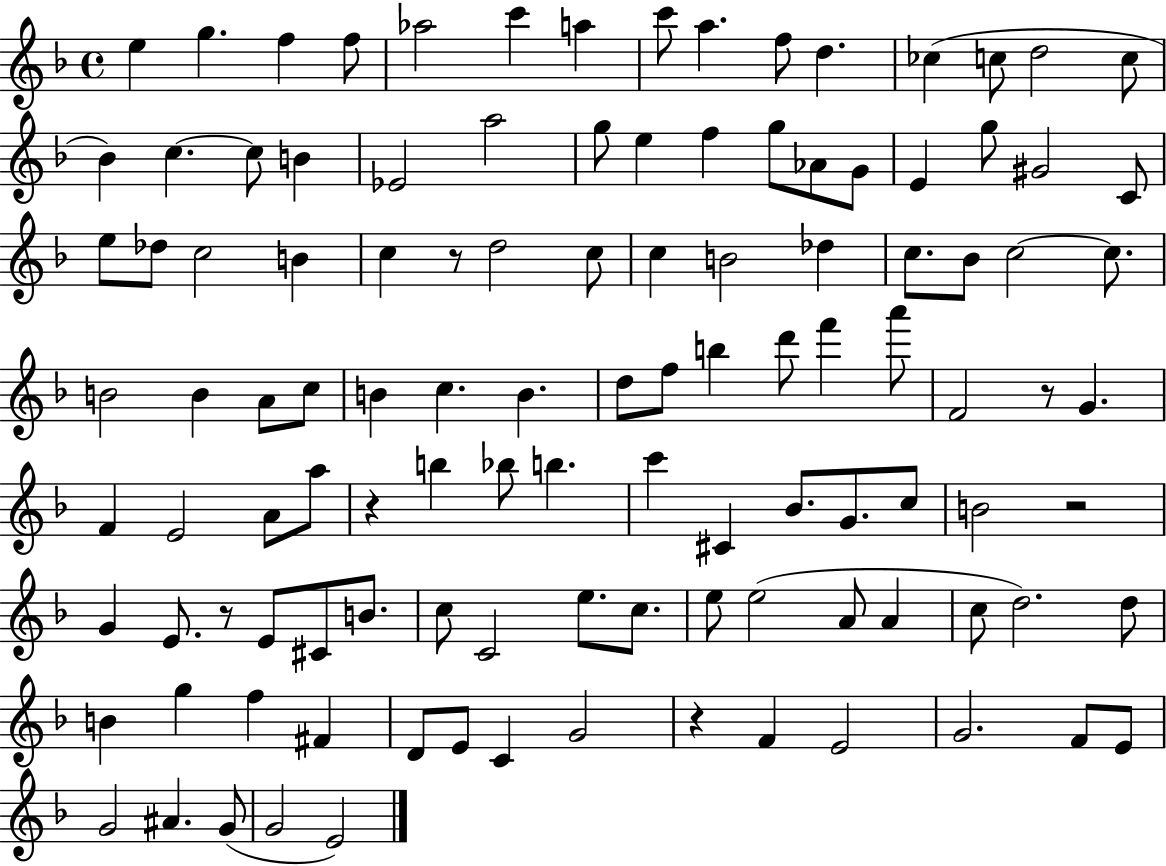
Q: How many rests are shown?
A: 6